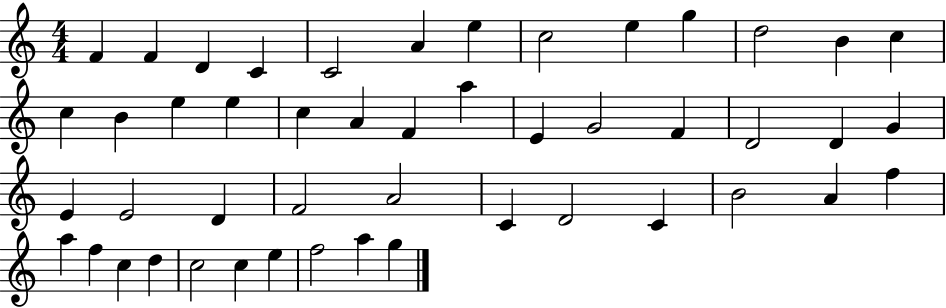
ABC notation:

X:1
T:
M:4/4
L:1/8
K:C
F2 F2 D2 C2 | C4 A2 e2 | c4 e2 g2 | d4 B2 c2 |
c2 B2 e2 e2 | c2 A2 F2 a2 | E2 G4 F2 | D4 D2 G2 |
E2 E4 D2 | F4 A4 | C2 D4 C2 | B4 A2 f2 |
a2 f2 c2 d2 | c4 c2 e2 | f4 a2 g2 |]